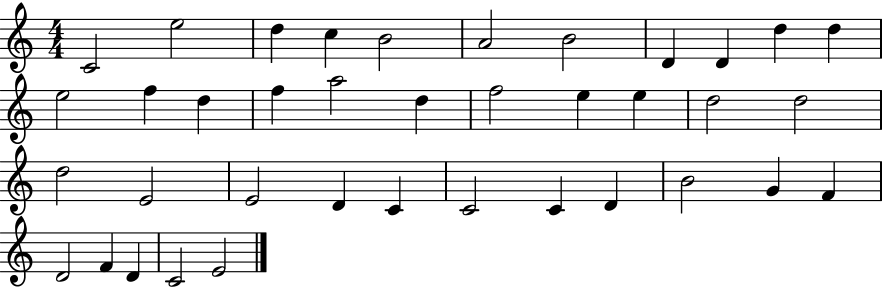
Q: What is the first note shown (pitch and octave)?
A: C4